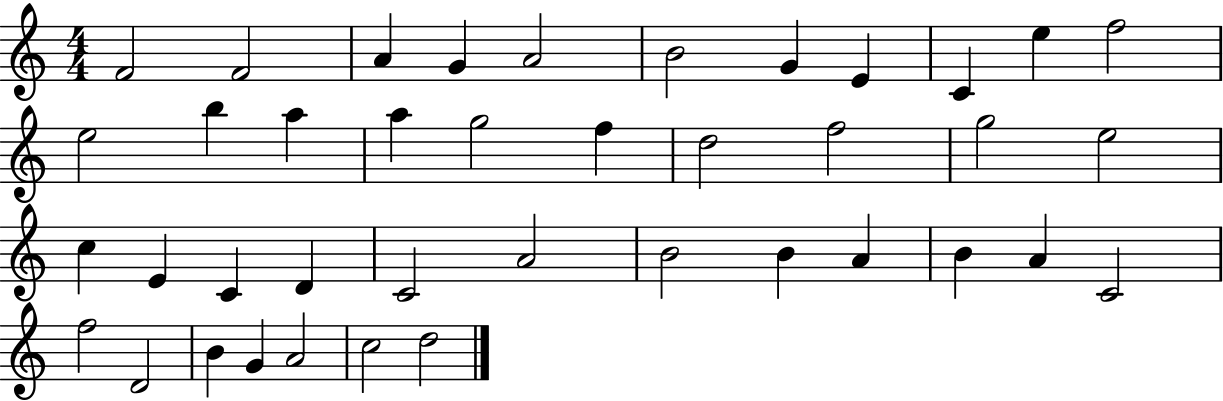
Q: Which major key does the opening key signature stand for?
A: C major